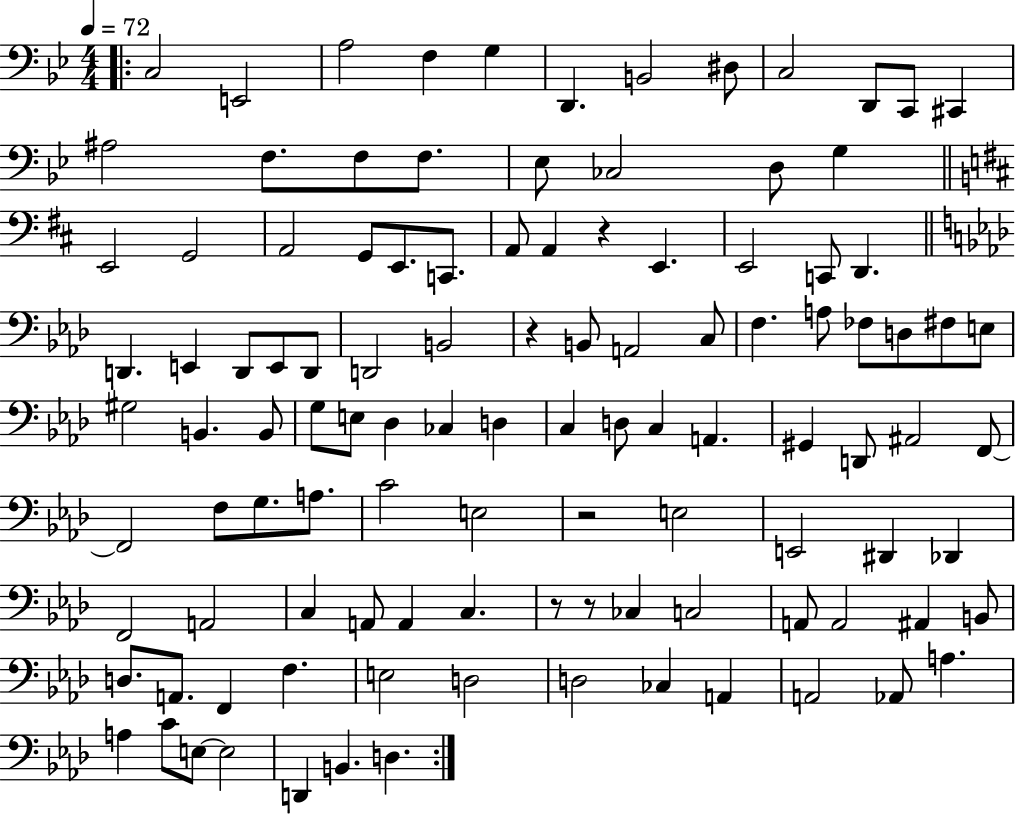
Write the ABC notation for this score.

X:1
T:
M:4/4
L:1/8
Q:1/4=72
K:Bb clef=bass
|: C,4 =E,,4 | A,4 F,2 G,2 | D,,3 =B,,4 ^D, | C,4 D,, C,, ^C,,2 |
^A,4 F,3/2 F, F,3/2 | E, _C,4 D, G,2 ||
K:D clef=bass
E,,4 G,,4 | A,,4 G,, E,,3/2 =C,,3/2 | A,, A,,2 z2 E,,3 | E,,4 =C,, D,,3 ||
K:Ab clef=bass
=D,,3 =E,,2 =D,, =E,, =D,, | =D,,4 =B,,4 | z2 =B,, =A,,4 C, | F,3 =A, _F, =D, ^F, =E, |
^G,4 =B,,3 =B,, | G, =E, D,2 _C,2 =D,2 | C,2 =D, C,2 =A,,3 | ^G,,2 =D,, ^A,,4 F,,- |
F,,4 F, G,3/2 =A,3/2 | C4 =E,4 | z4 =E,4 | =E,,4 ^D,,2 _D,,2 |
F,,4 =A,,4 | C,2 =A,, =A,,2 C,3 | z z _C,2 =C,4 | =A,, =A,,4 ^A,,2 =B,, |
=D,3/2 =A,,3/2 F,,2 F,3 | =E,4 =D,4 | =D,4 _C,2 =A,,2 | =A,,4 _A,, =A,3 |
=A,2 C =E,- =E,4 | =D,,2 =B,,3 =D,3 :|